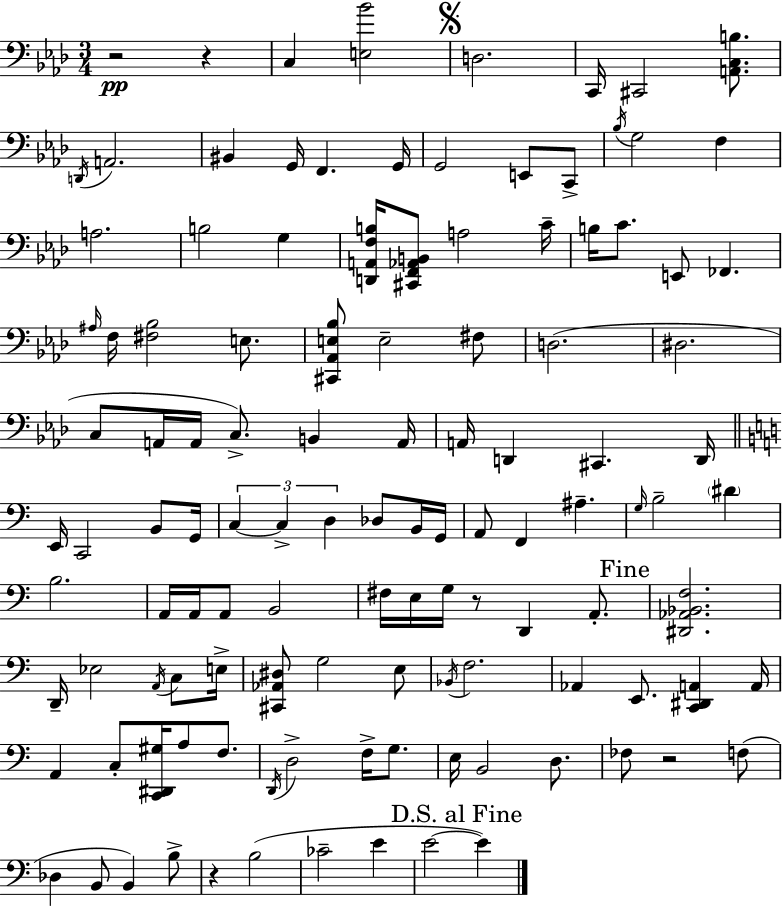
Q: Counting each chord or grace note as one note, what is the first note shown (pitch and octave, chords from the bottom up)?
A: C3